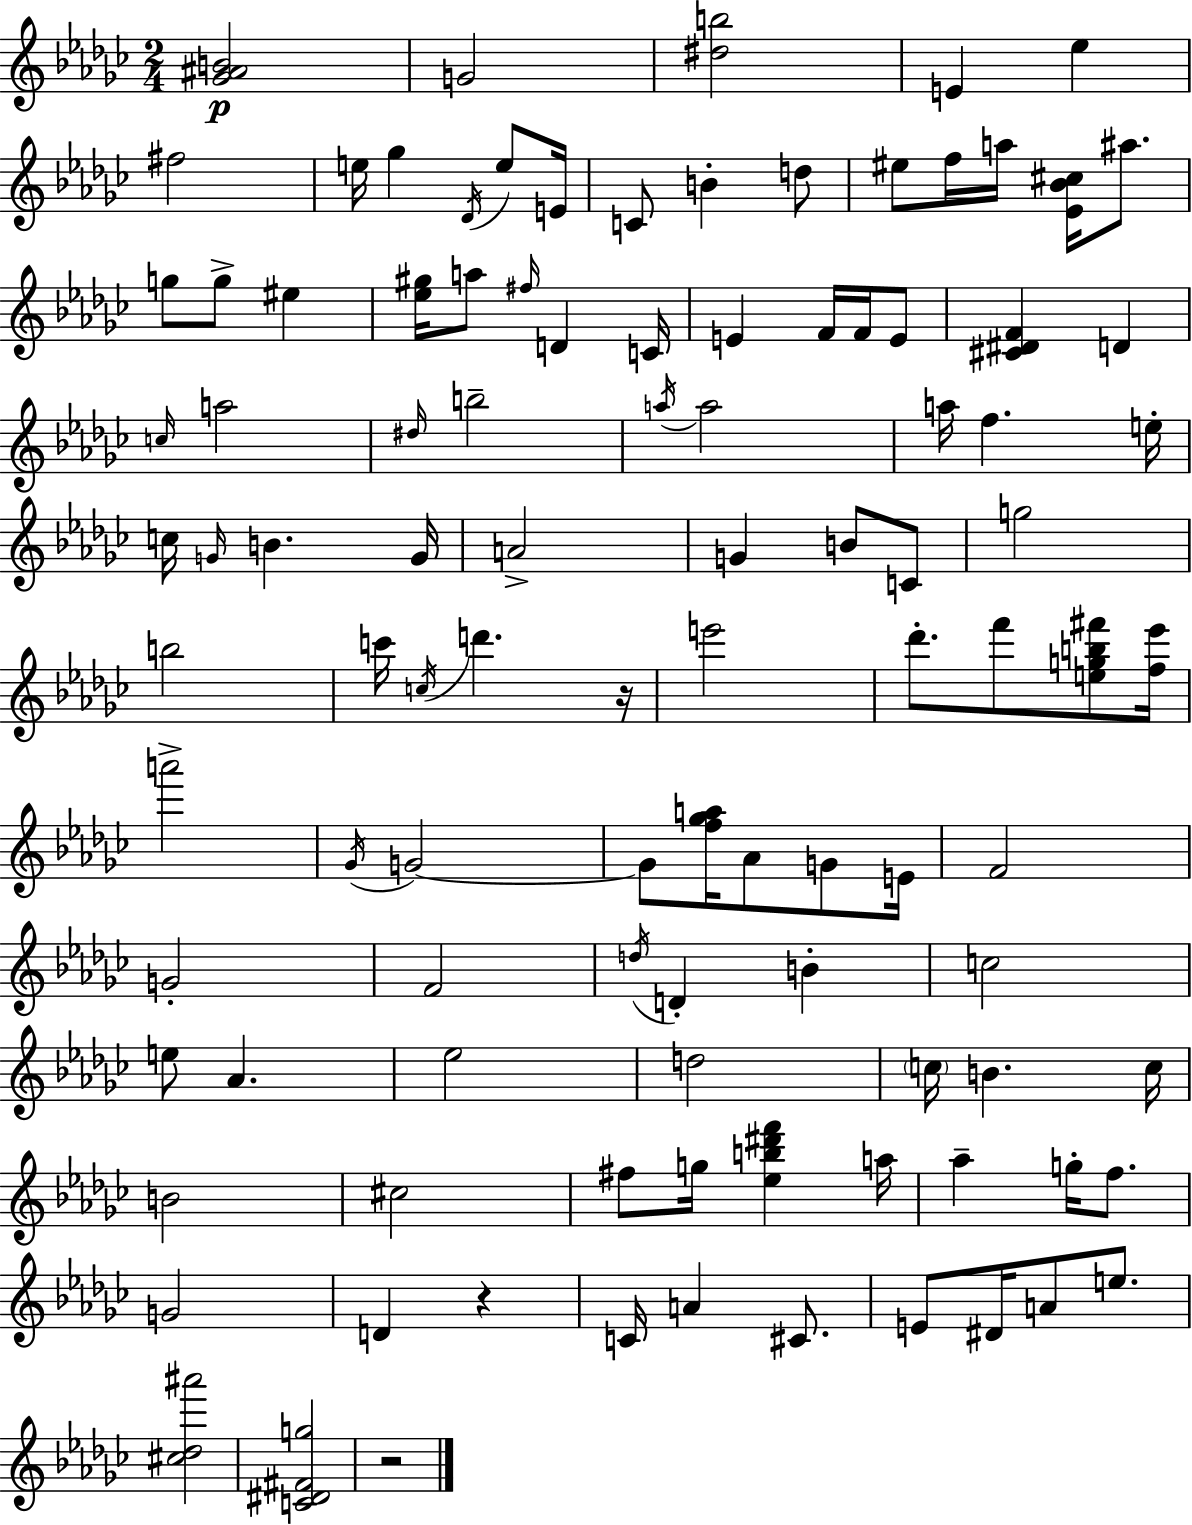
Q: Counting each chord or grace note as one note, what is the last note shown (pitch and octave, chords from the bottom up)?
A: [C4,D#4,F#4,G5]